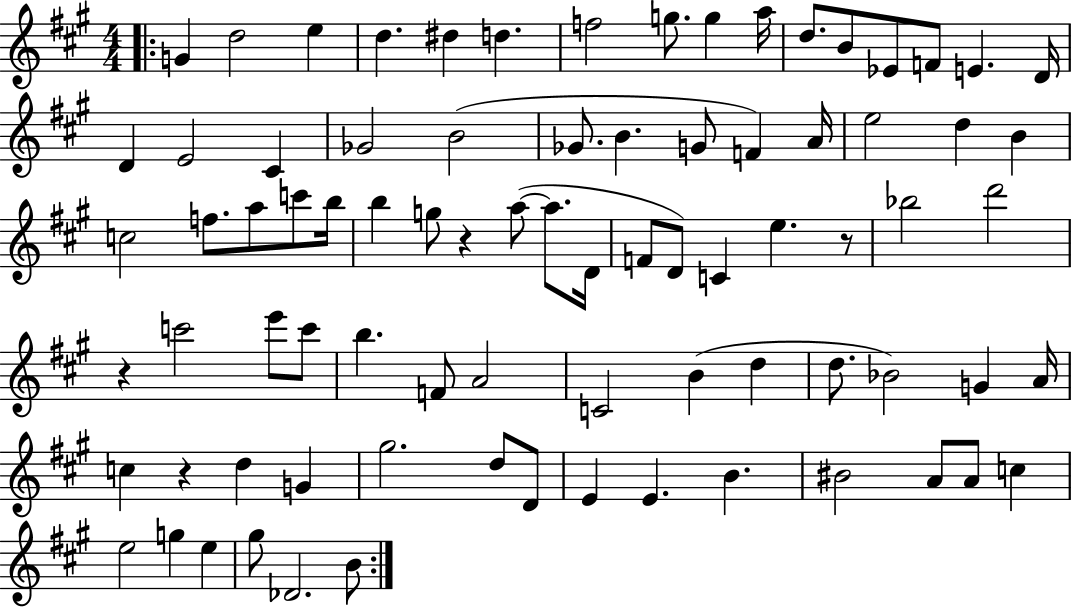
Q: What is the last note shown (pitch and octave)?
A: B4